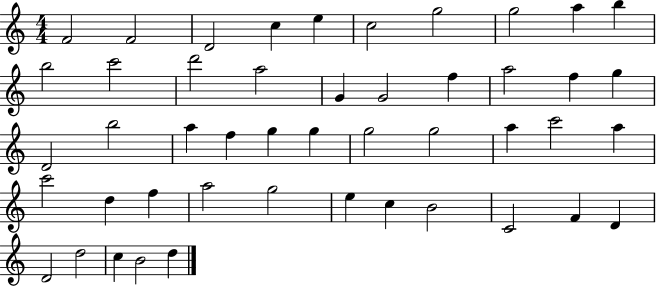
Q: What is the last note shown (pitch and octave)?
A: D5